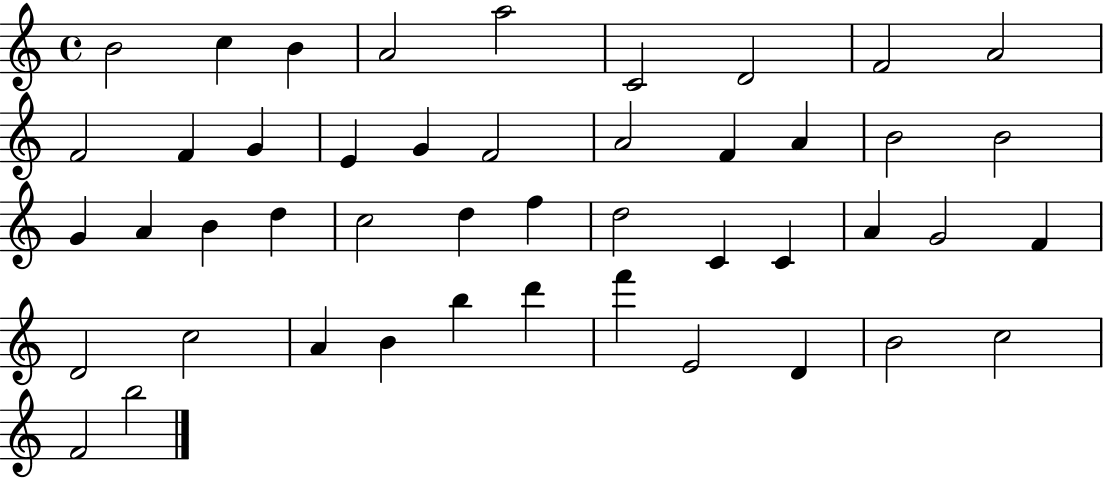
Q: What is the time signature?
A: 4/4